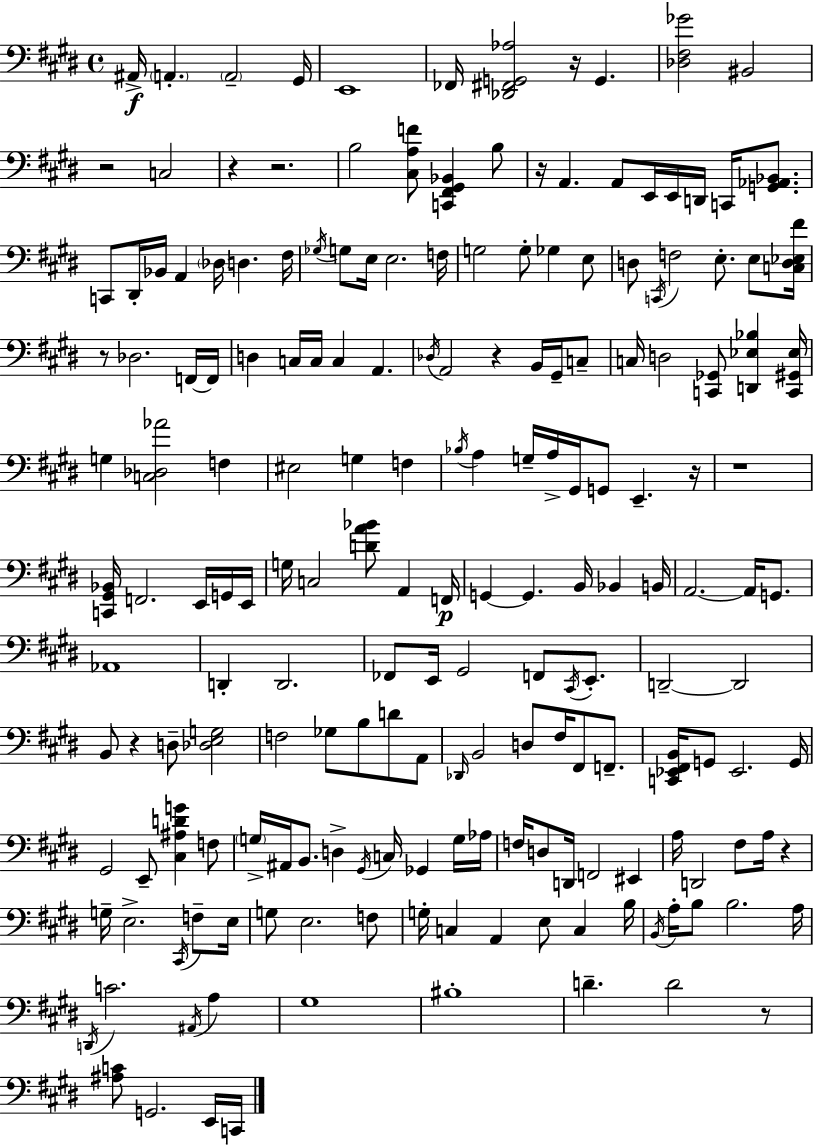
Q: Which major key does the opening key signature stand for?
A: E major